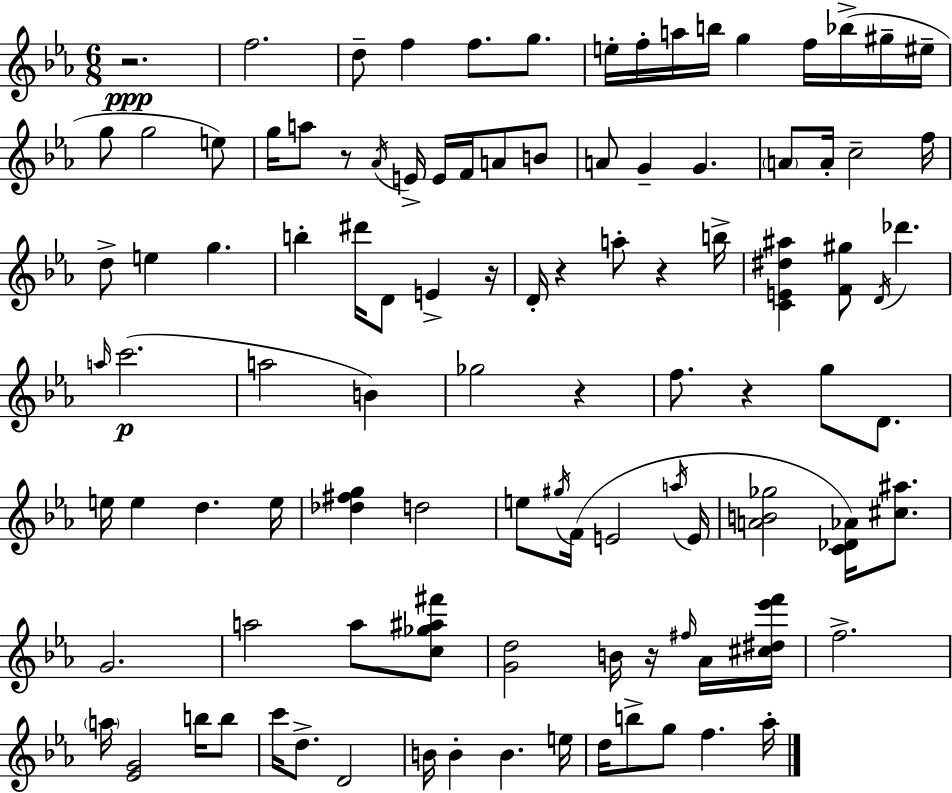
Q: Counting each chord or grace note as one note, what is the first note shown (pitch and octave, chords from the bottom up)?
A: F5